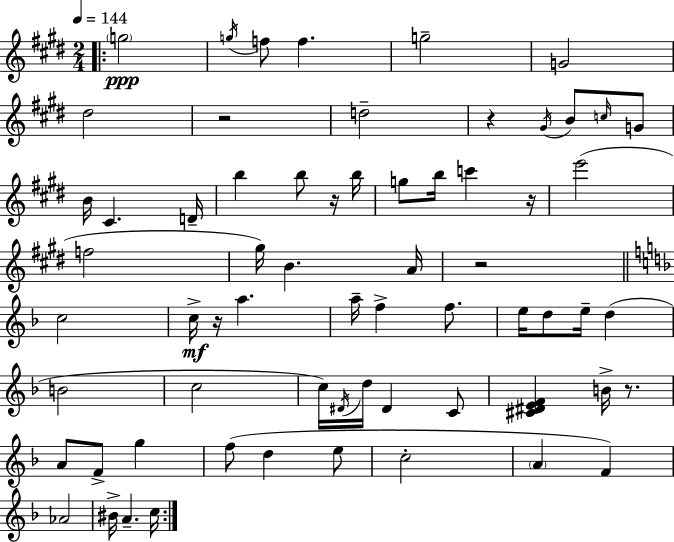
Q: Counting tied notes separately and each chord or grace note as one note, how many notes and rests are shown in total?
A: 65